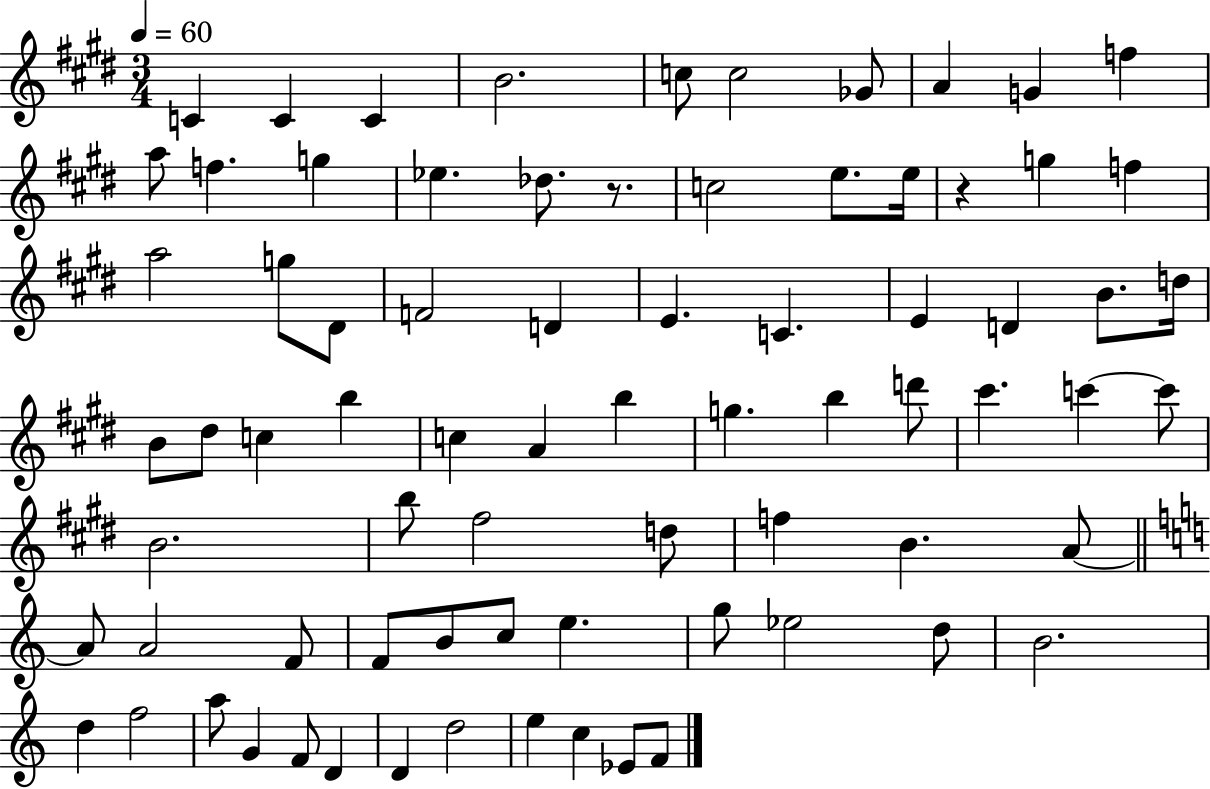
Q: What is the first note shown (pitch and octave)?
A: C4